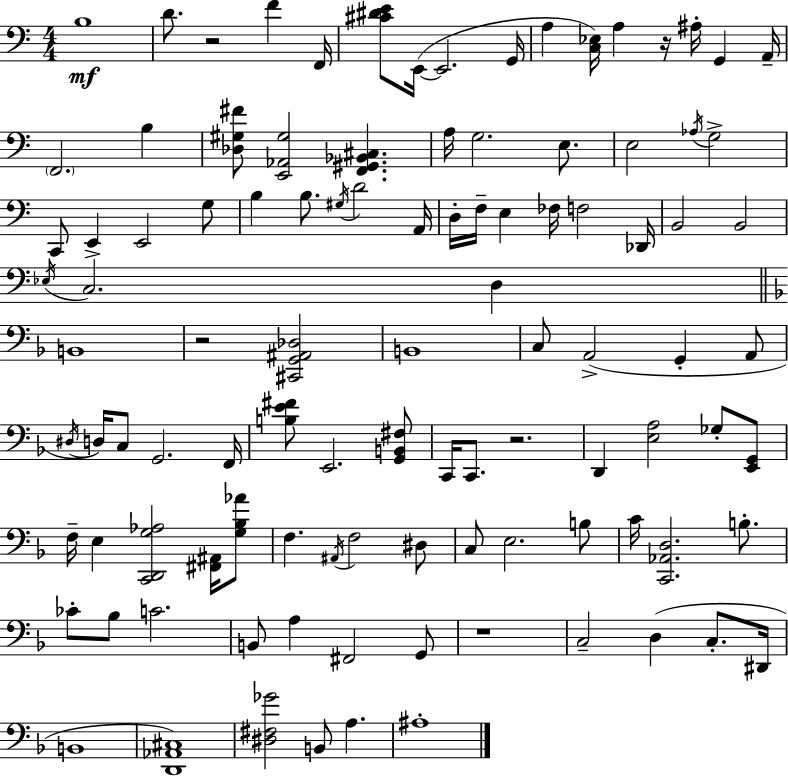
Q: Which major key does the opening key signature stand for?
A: C major